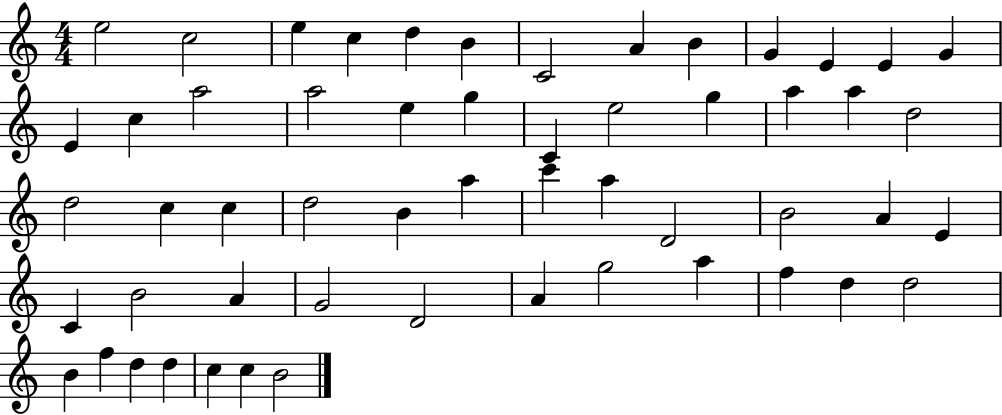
E5/h C5/h E5/q C5/q D5/q B4/q C4/h A4/q B4/q G4/q E4/q E4/q G4/q E4/q C5/q A5/h A5/h E5/q G5/q C4/q E5/h G5/q A5/q A5/q D5/h D5/h C5/q C5/q D5/h B4/q A5/q C6/q A5/q D4/h B4/h A4/q E4/q C4/q B4/h A4/q G4/h D4/h A4/q G5/h A5/q F5/q D5/q D5/h B4/q F5/q D5/q D5/q C5/q C5/q B4/h